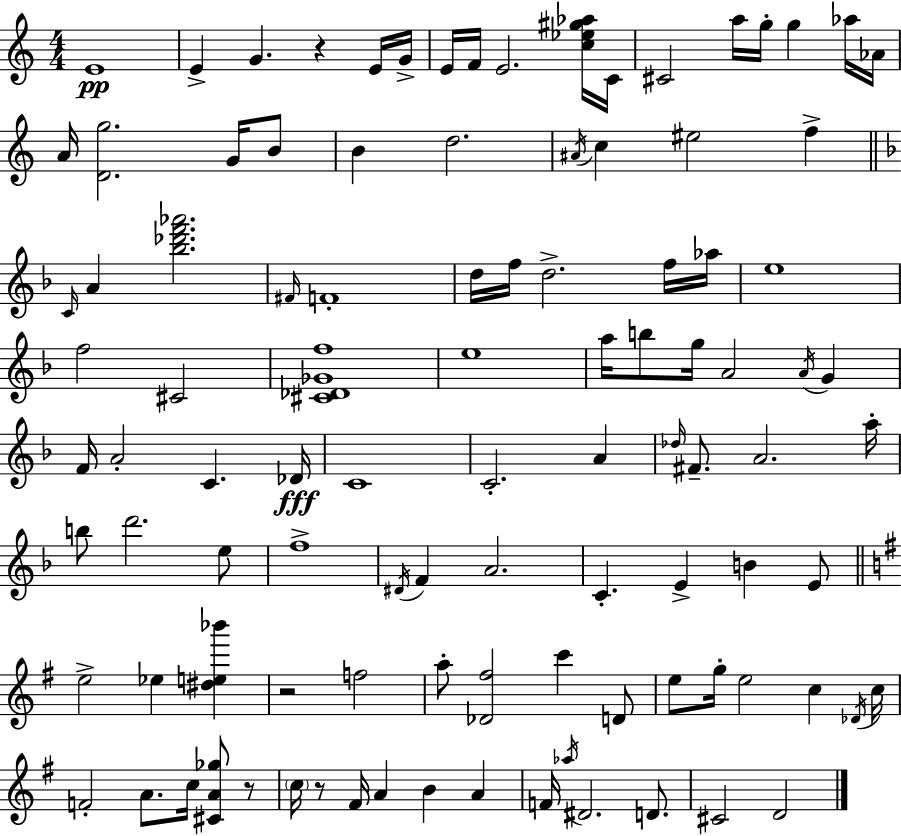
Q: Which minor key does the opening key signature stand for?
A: A minor